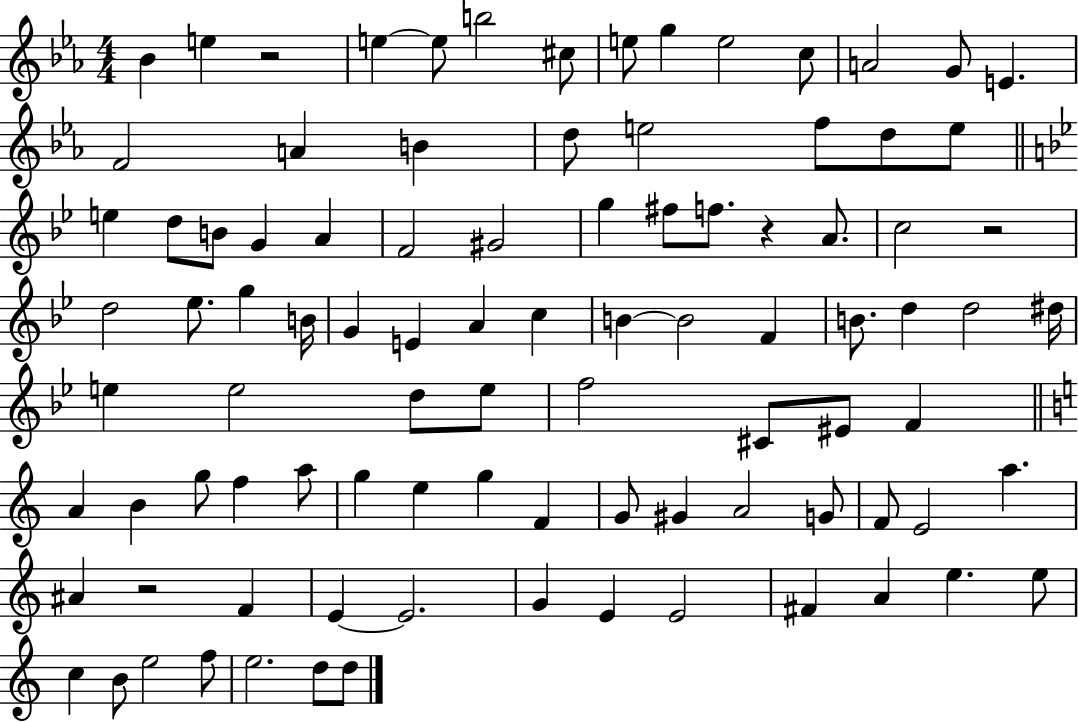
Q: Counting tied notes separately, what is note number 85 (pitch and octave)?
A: B4